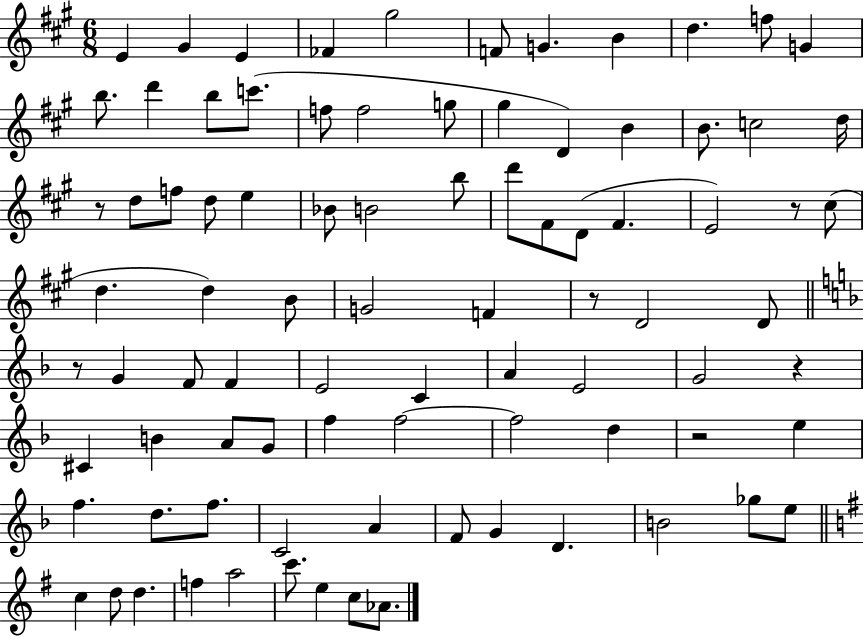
X:1
T:
M:6/8
L:1/8
K:A
E2 G2 E2 | _F2 g4 | =F =G3 B2 | d3 =f =G2 |
b3/2 d'2 b (=c'3/2 | =f =f4 =g | g2 D2) B2 | B3/2 =c4 d/2 |
z d =f d e2 | _B =B4 =b | d' F (D F3 | E4) z (c |
d3 d2) B | =G4 =F2 | z D4 D ||
K:F
z G2 F F2 | E4 C2 | A2 E4 | G4 z2 |
^C2 =B2 A G | f2 f4- | f4 d2 | z4 e2 |
f3 d3/2 f3/2 | C4 A2 | F G2 D3 | =B4 _g e ||
K:G
c2 d d3 | =f2 a4 | c'3/2 e2 c _A3/2 |]